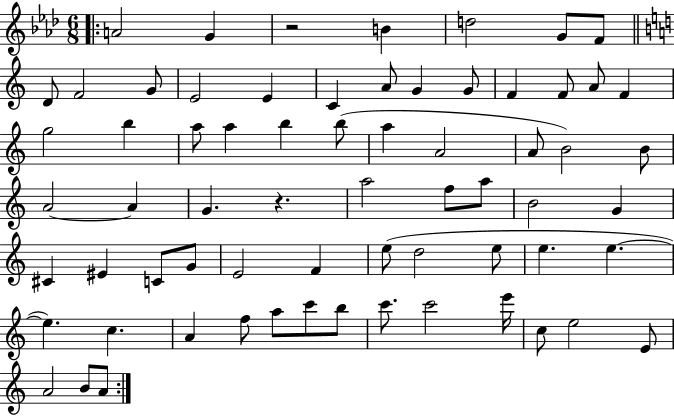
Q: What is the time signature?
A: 6/8